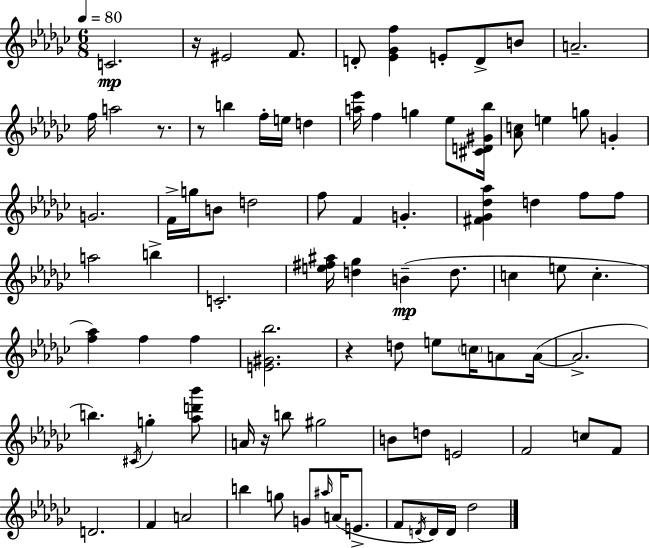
C4/h. R/s E#4/h F4/e. D4/e [Eb4,Gb4,F5]/q E4/e D4/e B4/e A4/h. F5/s A5/h R/e. R/e B5/q F5/s E5/s D5/q [A5,Eb6]/s F5/q G5/q Eb5/e [C#4,D4,G#4,Bb5]/s [Ab4,C5]/e E5/q G5/e G4/q G4/h. F4/s G5/s B4/e D5/h F5/e F4/q G4/q. [F#4,Gb4,Db5,Ab5]/q D5/q F5/e F5/e A5/h B5/q C4/h. [E5,F#5,A#5]/s [D5,Gb5]/q B4/q D5/e. C5/q E5/e C5/q. [F5,Ab5]/q F5/q F5/q [E4,G#4,Bb5]/h. R/q D5/e E5/e C5/s A4/e A4/s A4/h. B5/q. {C#4/s} G5/q [Ab5,D6,Bb6]/e A4/s R/s B5/e G#5/h B4/e D5/e E4/h F4/h C5/e F4/e D4/h. F4/q A4/h B5/q G5/e G4/e {A#5/s} A4/s E4/e. F4/e {D4/s} D4/s D4/s Db5/h